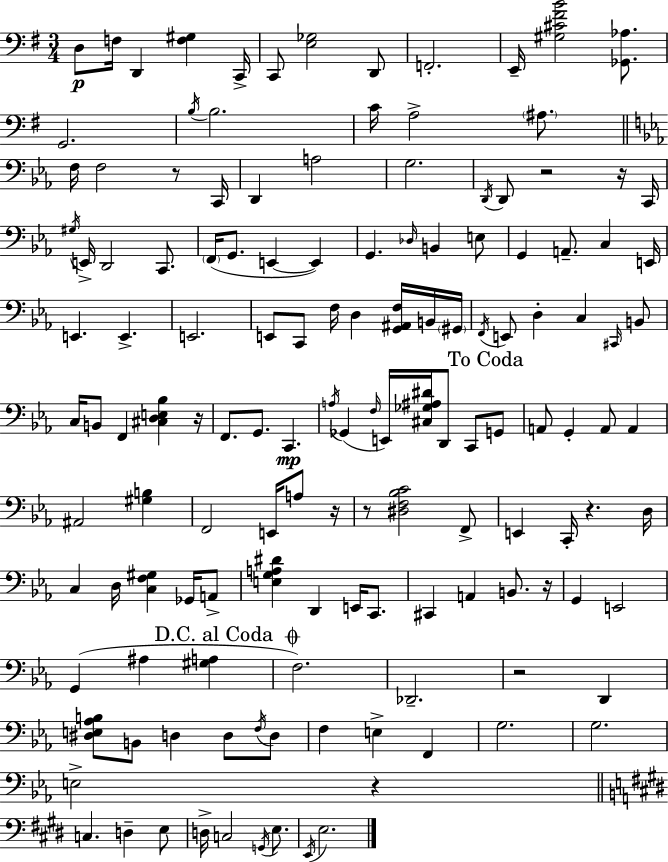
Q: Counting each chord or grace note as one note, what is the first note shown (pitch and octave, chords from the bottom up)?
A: D3